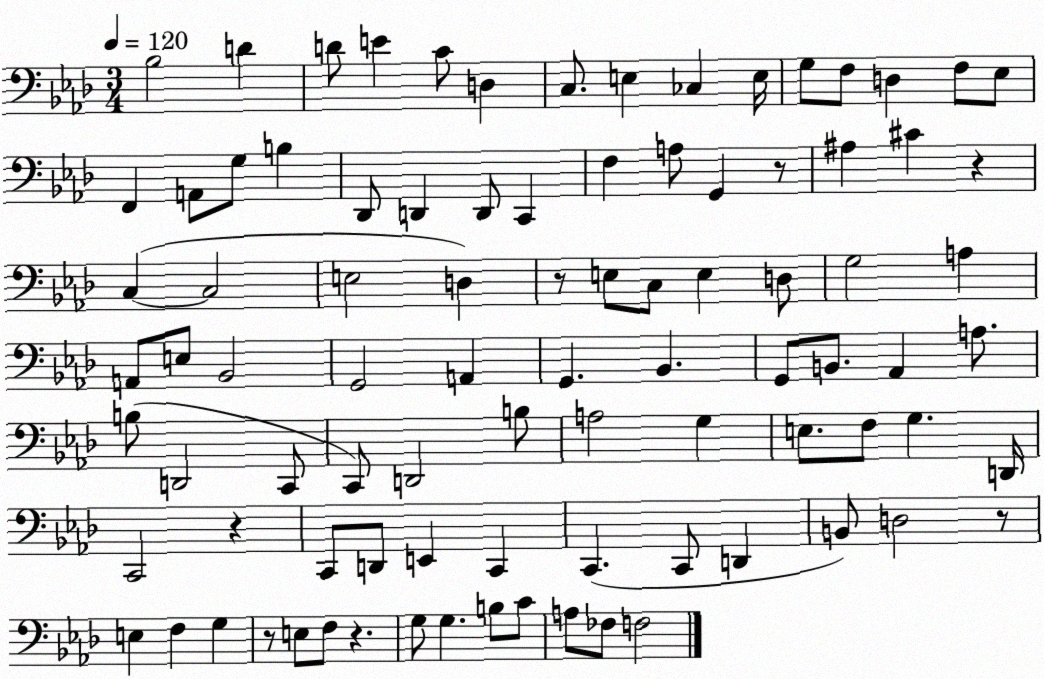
X:1
T:
M:3/4
L:1/8
Q:1/4=120
K:Ab clef=bass
B,4 =D2 | =D =E2 C =D,2 | C,3/2 =E,2 _C,2 =E,/2 | G, F, =D,2 F, E, |
F,,2 =A,, G, =B,2 | D,, =D,,2 =D,, C,,2 | F,2 =A, G,,2 z | ^A,2 ^C2 z2 |
(C,2- C,4 | =E,4 =D,2) | z =E, C, =E,2 =D, | G,4 =A,2 |
=A,, =E, B,,4 | G,,4 =A,,2 | G,,3 B,,3 | G,, =B,,3/2 A,,2 =A,3/2 |
(=B, =D,,4 C,, | C,,) =D,,4 =B, | =A,4 G,2 | =E,3/2 F, G,3 =D,,/2 |
C,,4 z2 | C,, =D,, =E,,2 C,,2 | (C,,3 C,, =D,,2 | =B,,) =D,4 z |
=E,2 F,2 G,2 | z =E, F, z3 | G, G,3 =B, C | =A, _F, =F,4 |]